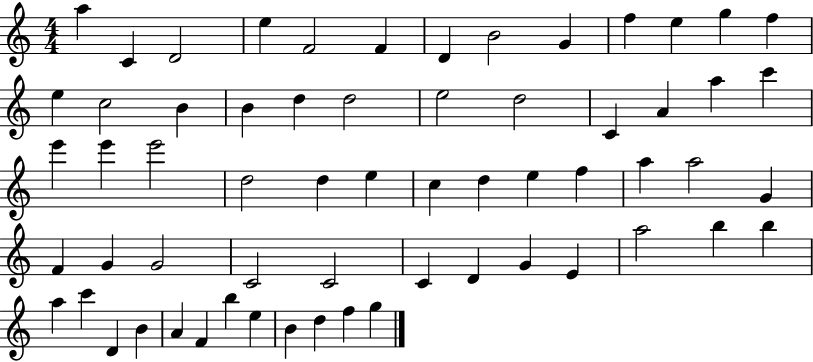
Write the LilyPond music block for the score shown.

{
  \clef treble
  \numericTimeSignature
  \time 4/4
  \key c \major
  a''4 c'4 d'2 | e''4 f'2 f'4 | d'4 b'2 g'4 | f''4 e''4 g''4 f''4 | \break e''4 c''2 b'4 | b'4 d''4 d''2 | e''2 d''2 | c'4 a'4 a''4 c'''4 | \break e'''4 e'''4 e'''2 | d''2 d''4 e''4 | c''4 d''4 e''4 f''4 | a''4 a''2 g'4 | \break f'4 g'4 g'2 | c'2 c'2 | c'4 d'4 g'4 e'4 | a''2 b''4 b''4 | \break a''4 c'''4 d'4 b'4 | a'4 f'4 b''4 e''4 | b'4 d''4 f''4 g''4 | \bar "|."
}